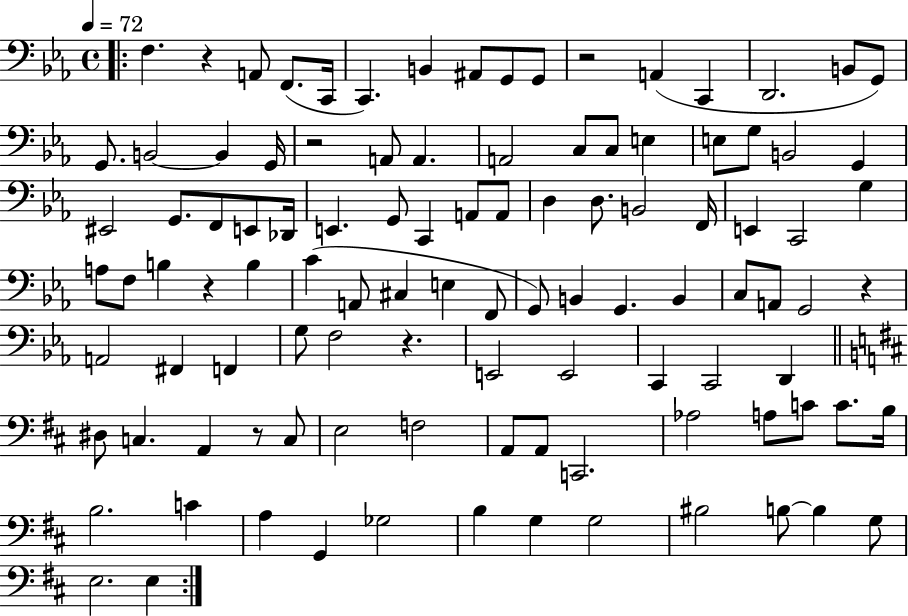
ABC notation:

X:1
T:
M:C
L:1/8
Q:1/4=72
K:Eb clef=bass
|: F,3 z2 =A,, (F,,3/2 C,,/2 | C,,3) =B,,2 ^A,, G,, G,, | z4 (=A,,2 C,,2 | D,,6 =B,, G,,) |
G,,3/2 =B,,4- =B,,2 G,,/2 | z4 =A,, =A,,3 | =A,,4 C, C, =E,2 | =E, G, =B,,4 G,,2 |
^E,,4 G,,3/2 F,, =E,, _D,,/2 | =E,,3 G,, C,,2 =A,, =A,, | D,2 D,3/2 =B,,4 F,,/2 | =E,,2 C,,4 G,2 |
=A, F, =B,2 z2 =B,2 | (C2 =A,, ^C,2 =E,2 F,, | G,,) =B,,2 G,,3 =B,,2 | C, =A,, G,,4 z2 |
=A,,4 ^F,,2 =F,,2 | G, F,4 z3 | =E,,4 =E,,4 | C,,2 C,,4 D,,2 ||
K:D clef=bass
^D, =C,3 A,,2 z =C, | E,4 =F,4 | A,, A,, =C,,6 | _A,4 =A, =C =C3/2 B,/2 |
B,6 =C2 | A,2 G,,2 _G,4 | B,2 G,2 G,4 | ^B,4 =B,- =B,2 G, |
E,6 E,2 :|